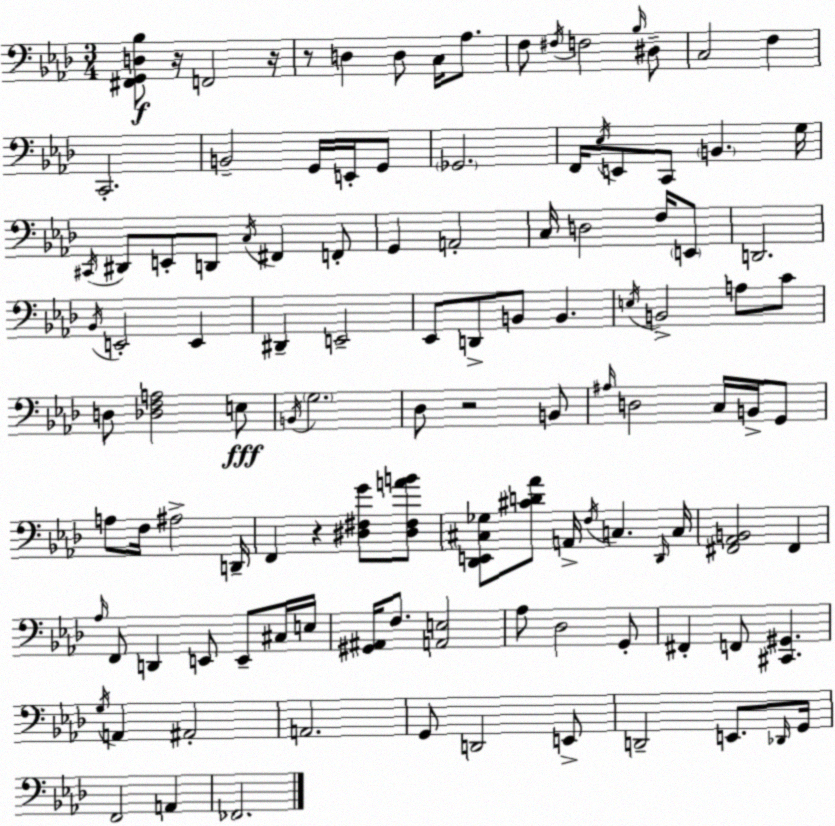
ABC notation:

X:1
T:
M:3/4
L:1/8
K:Ab clef=bass
!f![^F,,G,,=D,B,] z/2 =F,,4 z/2 | z =D,2 =D, C,/2 A,3/2 | F, {/^F,/2} =F,4 {B,/2} !tenuto!^D, | C,4 F,2 |
.C,,6 | !tenuto!=B,,4 G,,/2 .=E,,/2 G,, | _G,,6 | F,,/2 {/E,/2} =E,, C,, =B,,3 G,/2 |
{/^C,,/2} ^D,, .=E,, =D,, {/=C,/2} ^F,,2 .=F,, | G,,2 .=A,,4 | C,/2 =D,4 F,/2 =E,, | =D,,6 |
{/B,,/2} .=E,,4 =E,,2 | !tenuto!^D,,2 !tenuto!=E,,4 | E,, !accent!=D,, =B,, =B,,3 | {/=E,/2} !accent!=B,,4 =A, C |
=D, [_D,F,=A,]4 !fff!=E, | {/=B,,/2} G,6 | D, z4 =B,, | {^A,/2} =D,4 C,/2 !accent!=B,,/2 G,, |
=A, F,/2 !accent!^A,4 !tenuto!=D,,/2 | F,,2 z2 [^D,^F,G] [^D,^F,=A=B] | [D,,=E,,^C,_G,] [^C=DA] !accent!=A,,/2 {/F,/2} =C,3 {_D,,/2} =C,/2 | [^F,,A,,=B,,]4 ^F,,2 |
{A,/2} F,, =D,,2 =E,, !tenuto!=E,, ^C,/2 =E,/2 | [^G,,^A,,]/2 F,3/2 [=A,,=E,]4 | A, D,4 .G,, | .^F,,2 =F,, [^C,,^G,,]3 |
{/G,/2} =A,,2 .^A,,4 | =A,,6 | G,, =D,,4 !accent!=E,, | !tenuto!=D,,4 =E,,3/2 {_D,,/2} G,,/2 |
F,,4 =A,,2 | _F,,6 |]